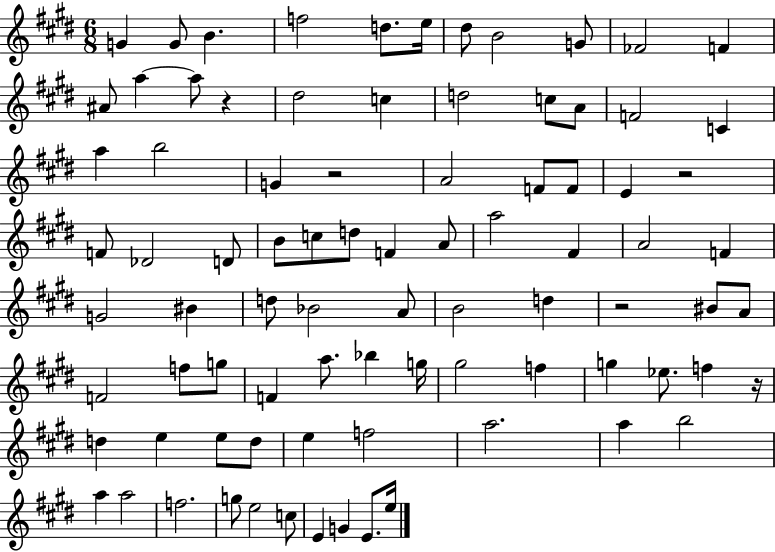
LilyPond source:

{
  \clef treble
  \numericTimeSignature
  \time 6/8
  \key e \major
  g'4 g'8 b'4. | f''2 d''8. e''16 | dis''8 b'2 g'8 | fes'2 f'4 | \break ais'8 a''4~ a''8 r4 | dis''2 c''4 | d''2 c''8 a'8 | f'2 c'4 | \break a''4 b''2 | g'4 r2 | a'2 f'8 f'8 | e'4 r2 | \break f'8 des'2 d'8 | b'8 c''8 d''8 f'4 a'8 | a''2 fis'4 | a'2 f'4 | \break g'2 bis'4 | d''8 bes'2 a'8 | b'2 d''4 | r2 bis'8 a'8 | \break f'2 f''8 g''8 | f'4 a''8. bes''4 g''16 | gis''2 f''4 | g''4 ees''8. f''4 r16 | \break d''4 e''4 e''8 d''8 | e''4 f''2 | a''2. | a''4 b''2 | \break a''4 a''2 | f''2. | g''8 e''2 c''8 | e'4 g'4 e'8. e''16 | \break \bar "|."
}